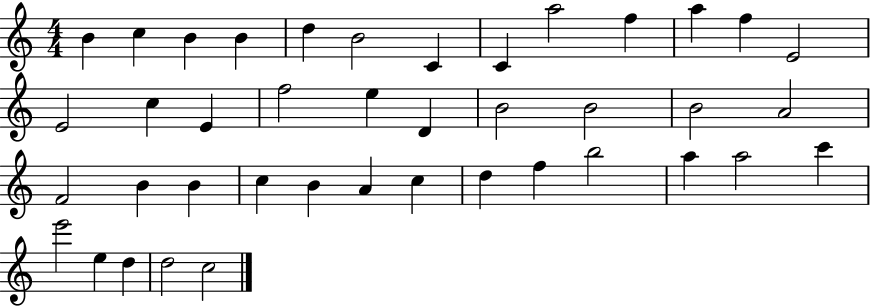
X:1
T:
M:4/4
L:1/8
K:C
B2 c2 B2 B2 | d2 B4 C2 | C2 a4 f2 | a2 f2 E4 |
E4 c2 E2 | f4 e2 D2 | B4 B4 | B4 A4 |
F4 B2 B2 | c2 B2 A2 c2 | d2 f2 b4 | a2 a4 c'2 |
e'4 e2 d2 | d4 c4 |]